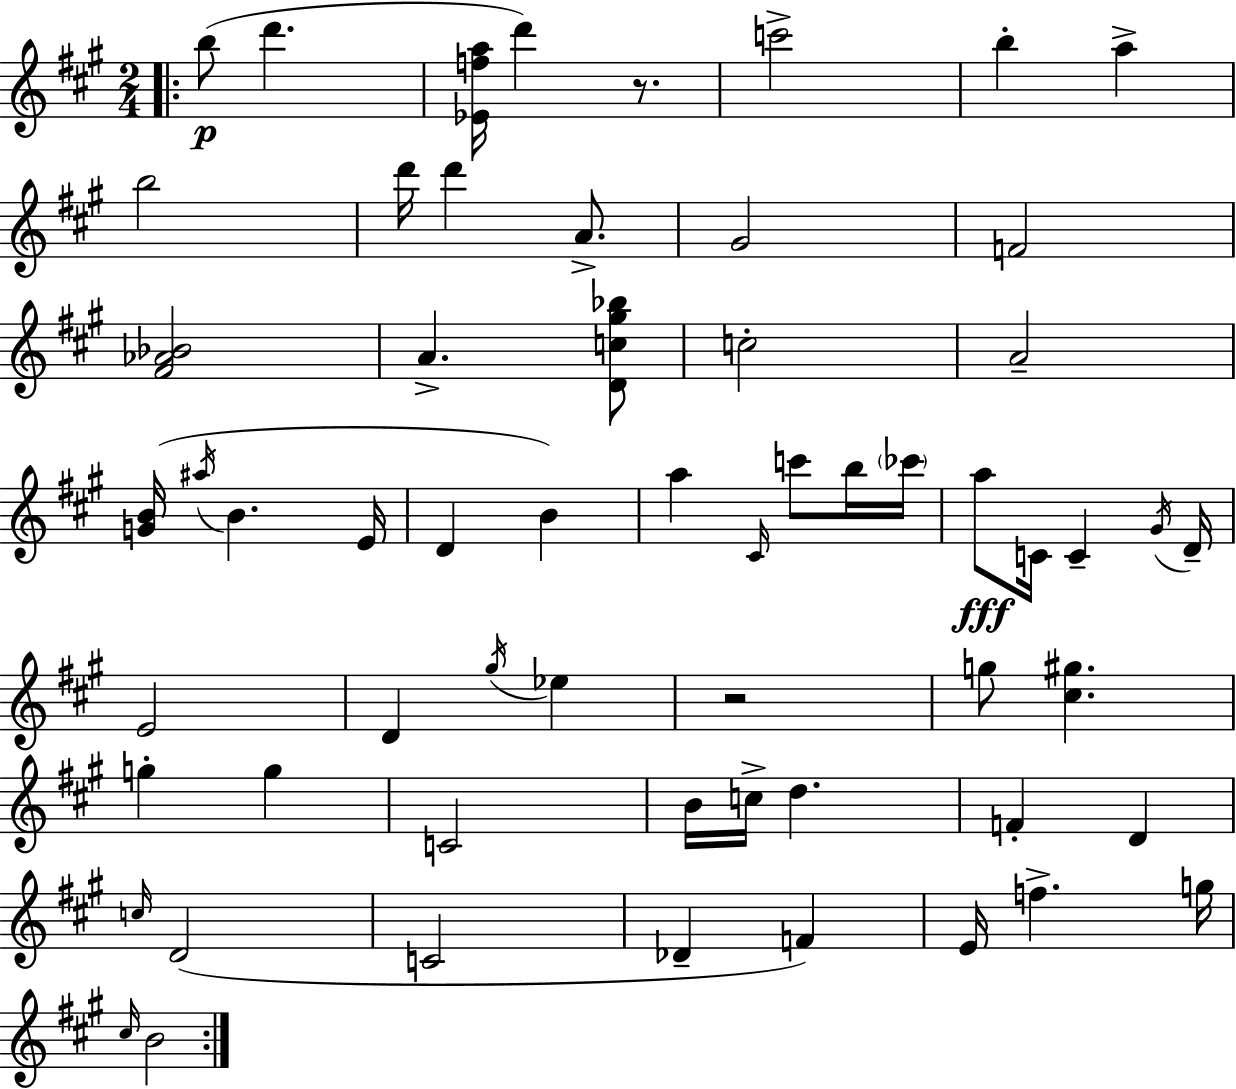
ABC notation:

X:1
T:
M:2/4
L:1/8
K:A
|: (!p!b d'3 | [_E=fa]/2 d'2) z3/2 | !accent!=c'4 | .b2 !accent!a2 |
b4 | d'/2 d'2 !accent!A3/2 | G4 | =F4 |
[F_A_B]4 | !accent!A3 [D=cg_b] | .=c4 | !tenuto!A4 |
([=GB]/2 {/^a/2} B3 E/2 | D2 B2) | a2 {C/2} =c' b/2 _c'/2 | !fff!a =C/2 !tenuto!=C2 {/G/2} !tenuto!D/2 |
E4 | D2 {/g/2} _e2 | z4 | =g [c^g]3 |
.=g2 =g2 | =C4 | B/2 !accent!=c/2 d3 | .=F2 D2 |
{=c/2} (D4 | =C4 | !tenuto!_D2 =F2) | E/2 !accent!=f3 =g/2 |
{c/2} B4 :|